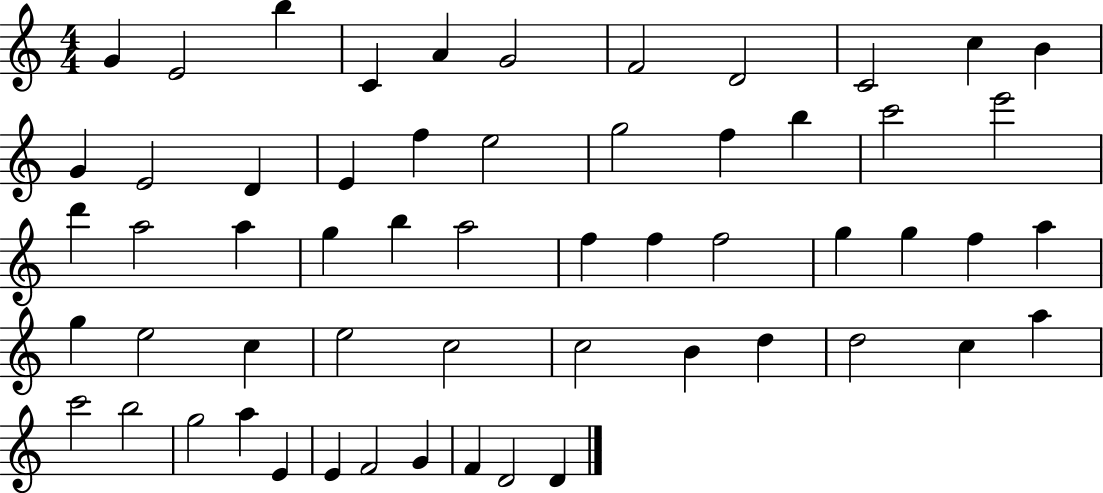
X:1
T:
M:4/4
L:1/8
K:C
G2 E4 b2 | C2 A2 G4 | F4 D4 | C4 c2 B2 |
G2 E4 D2 | E2 f2 e4 | g4 f2 b2 | c'4 e'4 |
d'2 a4 a2 | g2 b2 a4 | f2 f2 f4 | g2 g2 f2 a2 |
g2 e4 c2 | e4 c4 | c4 B2 d2 | d4 c2 a2 |
c'4 b4 | g4 a2 E2 | E2 F4 G2 | F2 D4 D2 |]